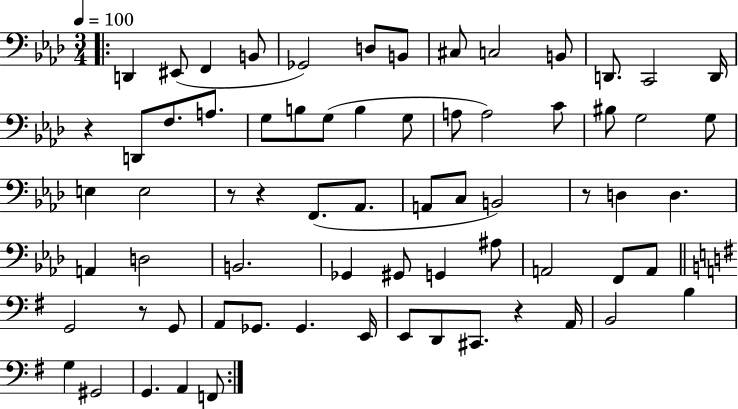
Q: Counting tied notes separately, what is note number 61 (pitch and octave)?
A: G2